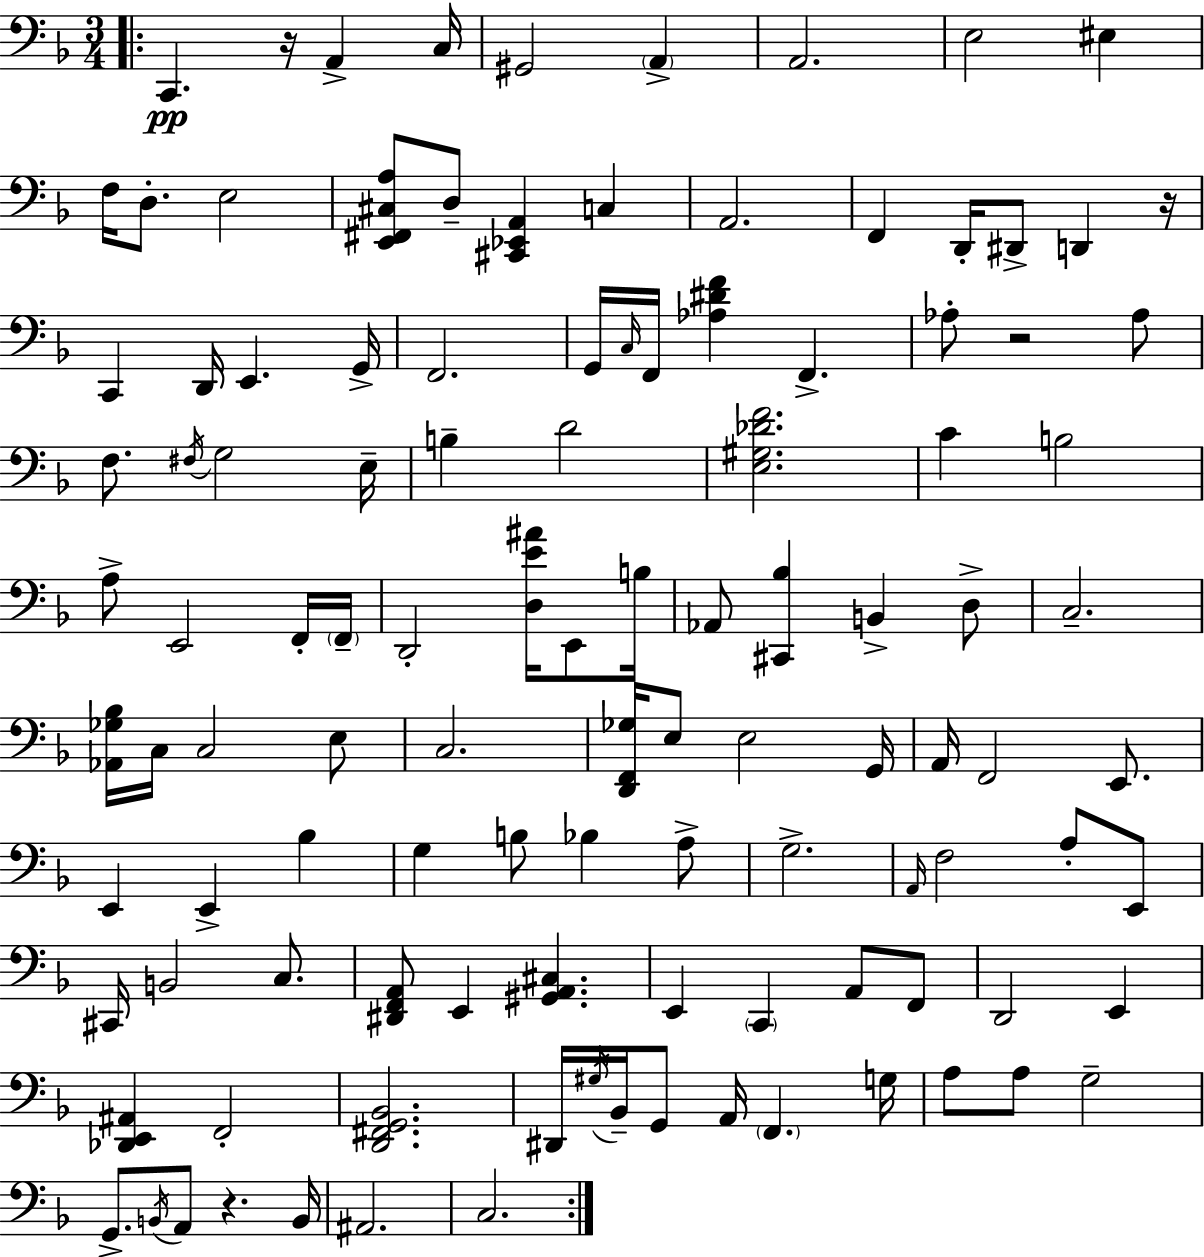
C2/q. R/s A2/q C3/s G#2/h A2/q A2/h. E3/h E#3/q F3/s D3/e. E3/h [E2,F#2,C#3,A3]/e D3/e [C#2,Eb2,A2]/q C3/q A2/h. F2/q D2/s D#2/e D2/q R/s C2/q D2/s E2/q. G2/s F2/h. G2/s {C3/s} F2/s [Ab3,D#4,F4]/q F2/q. Ab3/e R/h Ab3/e F3/e. {F#3/s} G3/h E3/s B3/q D4/h [E3,G#3,Db4,F4]/h. C4/q B3/h A3/e E2/h F2/s F2/s D2/h [D3,E4,A#4]/s E2/e B3/s Ab2/e [C#2,Bb3]/q B2/q D3/e C3/h. [Ab2,Gb3,Bb3]/s C3/s C3/h E3/e C3/h. [D2,F2,Gb3]/s E3/e E3/h G2/s A2/s F2/h E2/e. E2/q E2/q Bb3/q G3/q B3/e Bb3/q A3/e G3/h. {A2/s} F3/h A3/e E2/e C#2/s B2/h C3/e. [D#2,F2,A2]/e E2/q [G#2,A2,C#3]/q. E2/q C2/q A2/e F2/e D2/h E2/q [Db2,E2,A#2]/q F2/h [D2,F#2,G2,Bb2]/h. D#2/s {G#3/s} Bb2/s G2/e A2/s F2/q. G3/s A3/e A3/e G3/h G2/e. {B2/s} A2/e R/q. B2/s A#2/h. C3/h.